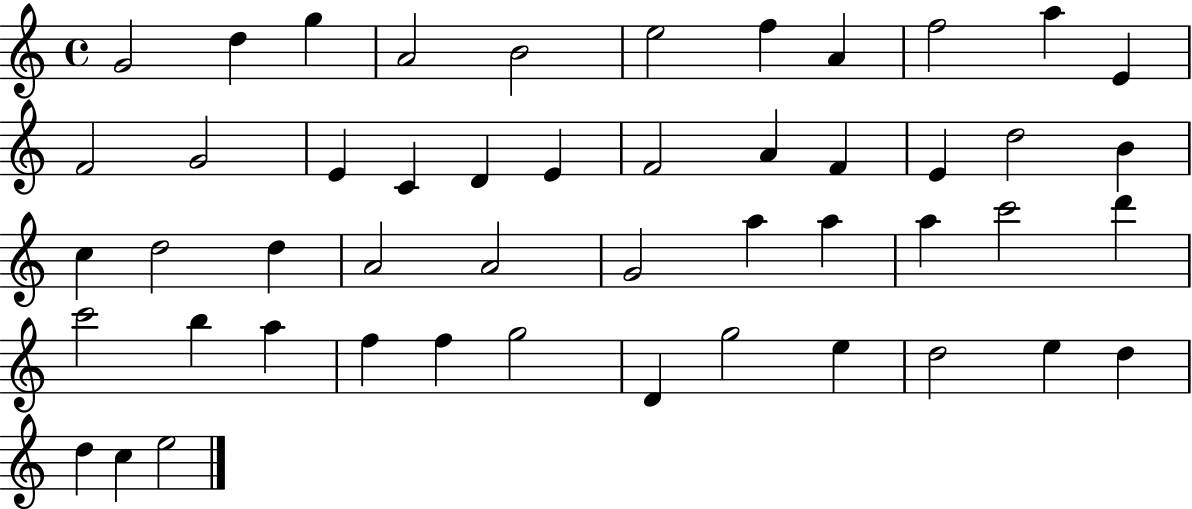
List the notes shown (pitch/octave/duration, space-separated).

G4/h D5/q G5/q A4/h B4/h E5/h F5/q A4/q F5/h A5/q E4/q F4/h G4/h E4/q C4/q D4/q E4/q F4/h A4/q F4/q E4/q D5/h B4/q C5/q D5/h D5/q A4/h A4/h G4/h A5/q A5/q A5/q C6/h D6/q C6/h B5/q A5/q F5/q F5/q G5/h D4/q G5/h E5/q D5/h E5/q D5/q D5/q C5/q E5/h